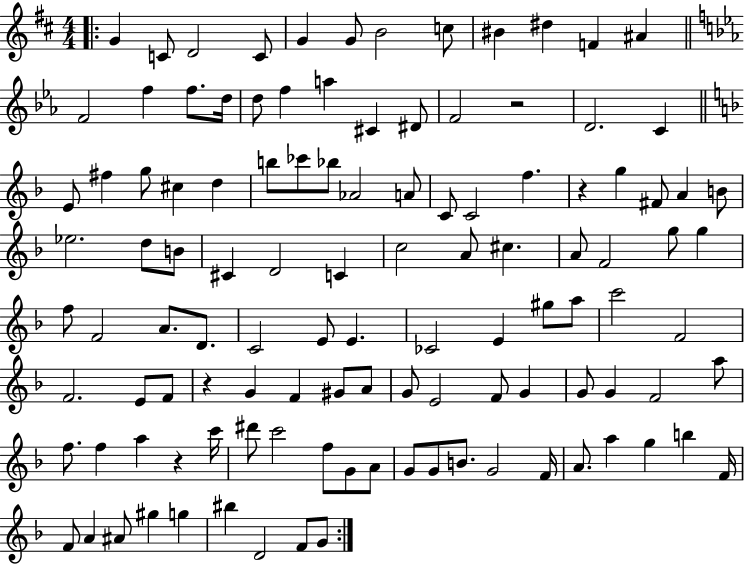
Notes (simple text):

G4/q C4/e D4/h C4/e G4/q G4/e B4/h C5/e B#4/q D#5/q F4/q A#4/q F4/h F5/q F5/e. D5/s D5/e F5/q A5/q C#4/q D#4/e F4/h R/h D4/h. C4/q E4/e F#5/q G5/e C#5/q D5/q B5/e Cb6/e Bb5/e Ab4/h A4/e C4/e C4/h F5/q. R/q G5/q F#4/e A4/q B4/e Eb5/h. D5/e B4/e C#4/q D4/h C4/q C5/h A4/e C#5/q. A4/e F4/h G5/e G5/q F5/e F4/h A4/e. D4/e. C4/h E4/e E4/q. Cb4/h E4/q G#5/e A5/e C6/h F4/h F4/h. E4/e F4/e R/q G4/q F4/q G#4/e A4/e G4/e E4/h F4/e G4/q G4/e G4/q F4/h A5/e F5/e. F5/q A5/q R/q C6/s D#6/e C6/h F5/e G4/e A4/e G4/e G4/e B4/e. G4/h F4/s A4/e. A5/q G5/q B5/q F4/s F4/e A4/q A#4/e G#5/q G5/q B#5/q D4/h F4/e G4/e